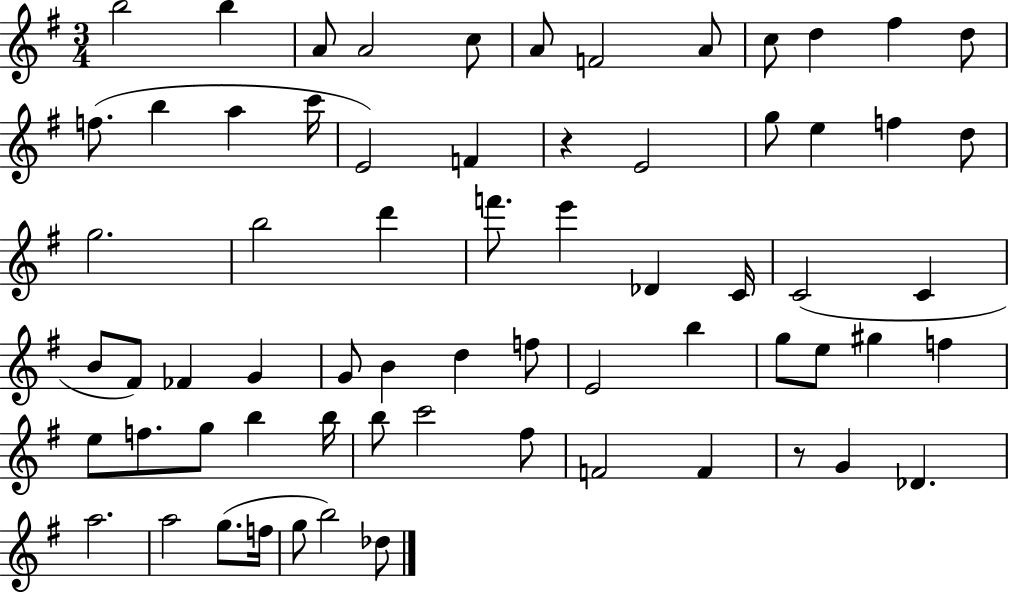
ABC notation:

X:1
T:
M:3/4
L:1/8
K:G
b4 b2 | A A4 c | A =F4 A | c d2 f2 d |
(=f3/2 b2 a2 c'/2 | E4) =F2 | z2 E4 | g e2 =f2 d |
g6 | b4 d'2 | =f'3/2 e'2 _D2 C/2 | (C4 C2 |
B F) _F2 G2 | G B2 d2 =f | E4 b2 | g e ^g2 =f2 |
e =f3/2 g b2 b/2 | b c'4 f | =F4 =F2 | z G2 _D3 |
a6 | a4 (g3/2 =f/2 | g b4) _d |]